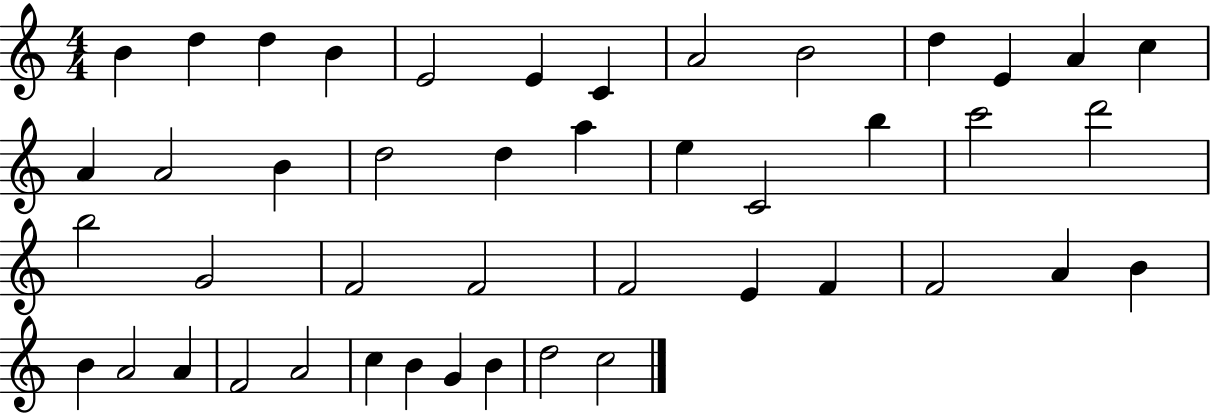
{
  \clef treble
  \numericTimeSignature
  \time 4/4
  \key c \major
  b'4 d''4 d''4 b'4 | e'2 e'4 c'4 | a'2 b'2 | d''4 e'4 a'4 c''4 | \break a'4 a'2 b'4 | d''2 d''4 a''4 | e''4 c'2 b''4 | c'''2 d'''2 | \break b''2 g'2 | f'2 f'2 | f'2 e'4 f'4 | f'2 a'4 b'4 | \break b'4 a'2 a'4 | f'2 a'2 | c''4 b'4 g'4 b'4 | d''2 c''2 | \break \bar "|."
}